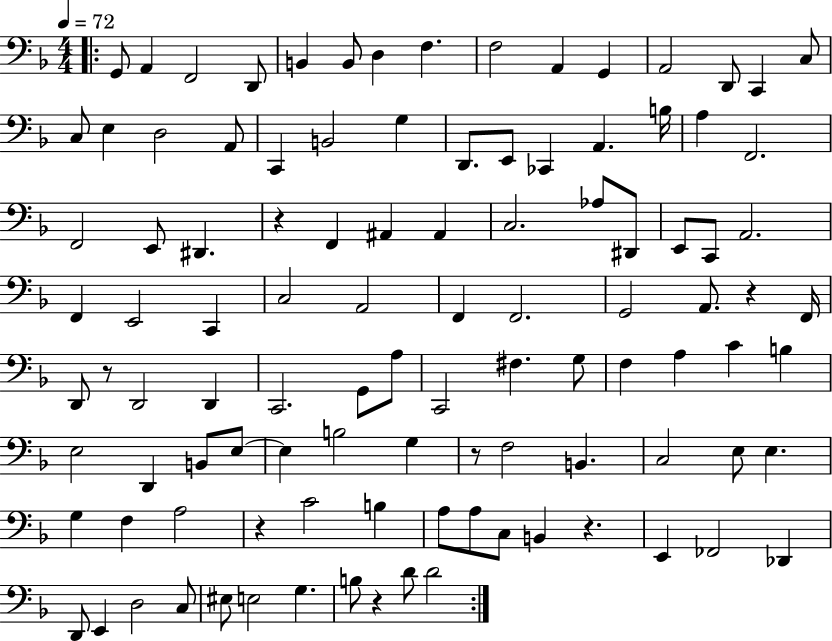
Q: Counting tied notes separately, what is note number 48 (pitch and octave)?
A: F2